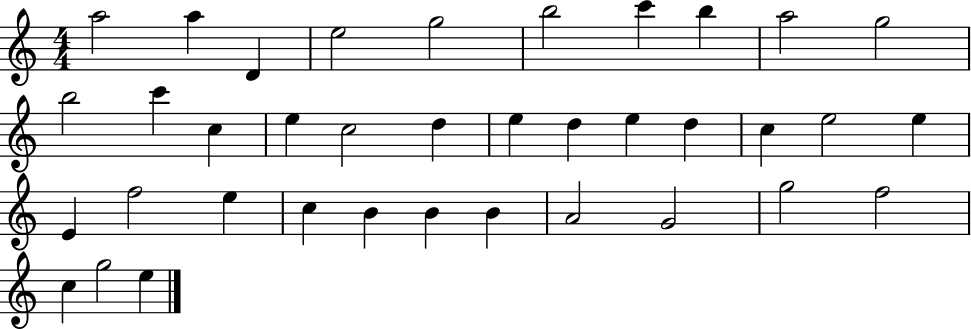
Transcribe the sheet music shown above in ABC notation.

X:1
T:
M:4/4
L:1/8
K:C
a4 a2 D2 | e4 g4 | b4 c'2 b2 | a4 g4 |
b4 c'2 c2 | e2 c4 d2 | e2 d2 e2 d2 | c2 e4 e2 |
E2 f4 e2 | c2 B2 B2 B2 | A4 G4 | g4 f4 |
c2 g4 e2 |]